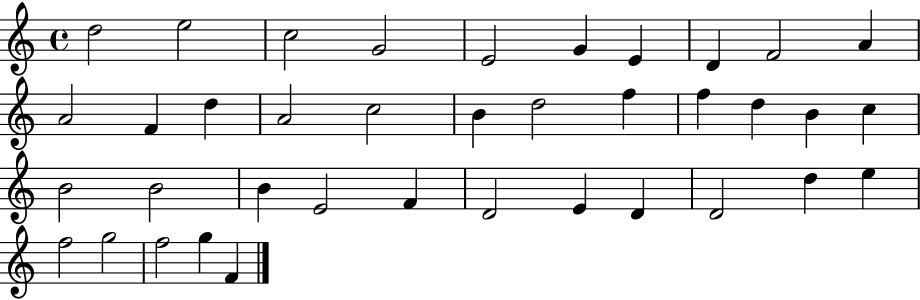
D5/h E5/h C5/h G4/h E4/h G4/q E4/q D4/q F4/h A4/q A4/h F4/q D5/q A4/h C5/h B4/q D5/h F5/q F5/q D5/q B4/q C5/q B4/h B4/h B4/q E4/h F4/q D4/h E4/q D4/q D4/h D5/q E5/q F5/h G5/h F5/h G5/q F4/q